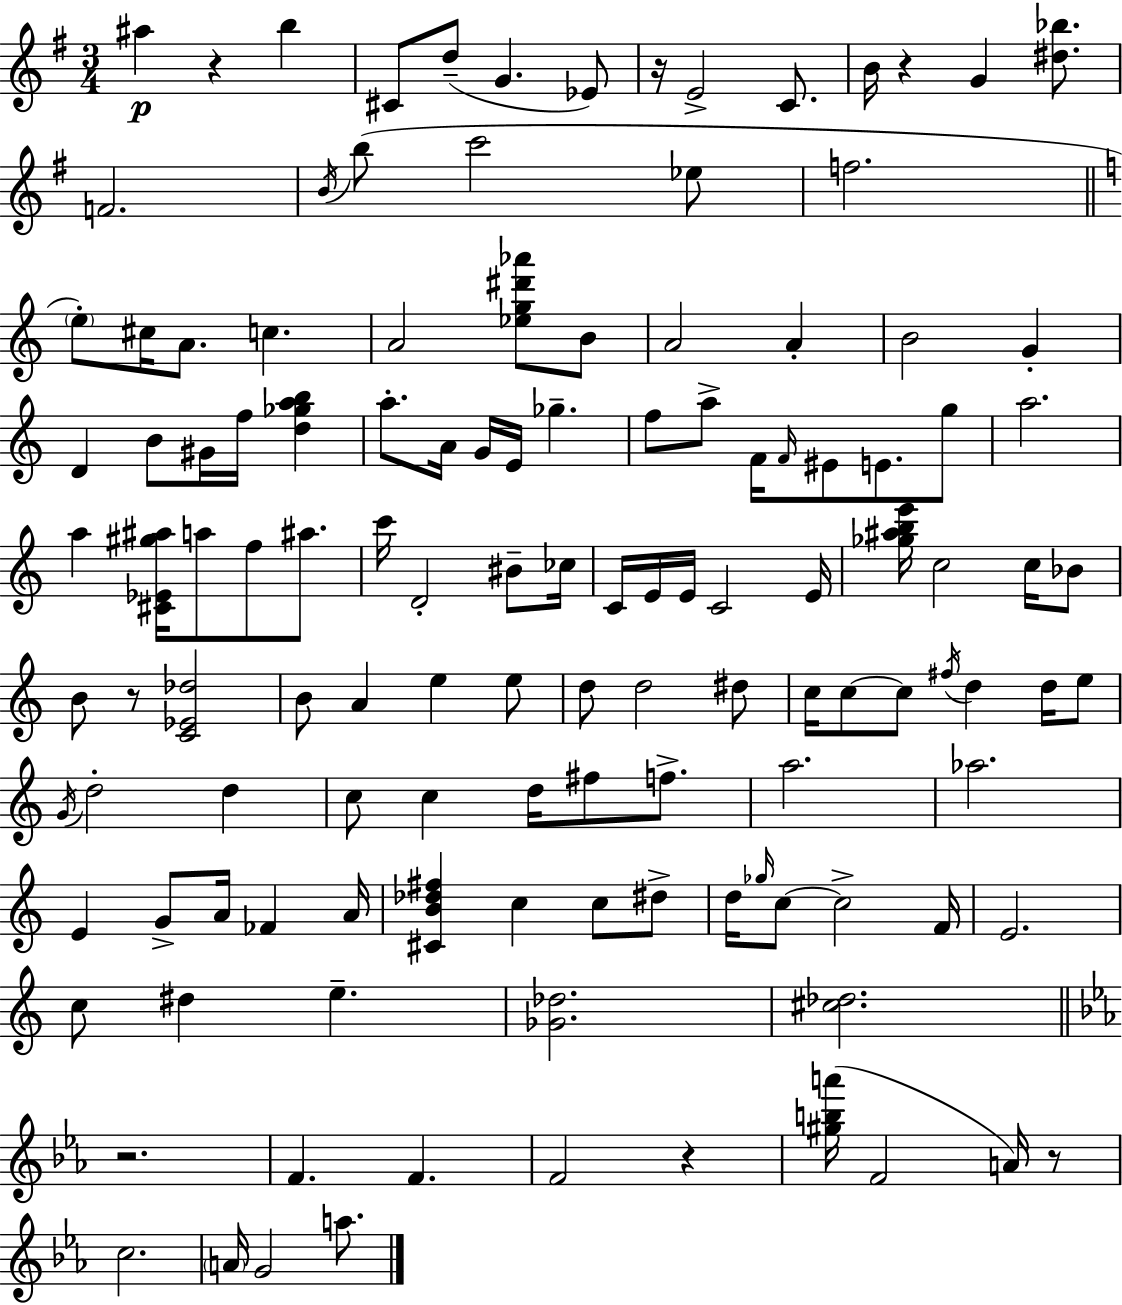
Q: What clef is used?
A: treble